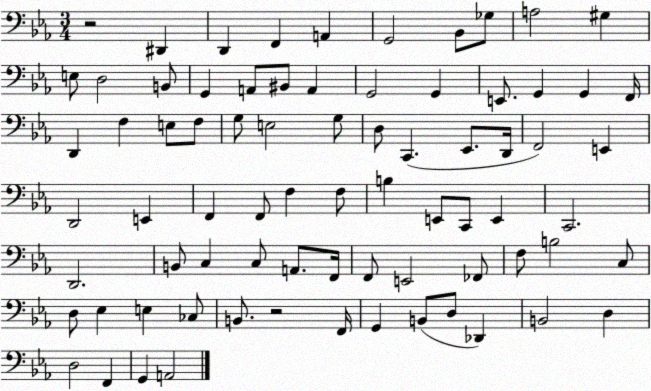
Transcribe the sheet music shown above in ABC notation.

X:1
T:
M:3/4
L:1/8
K:Eb clef=bass
z4 ^D,,2 | D,,2 F,,2 =A,,2 | G,,4 B,, _G, | =A,4 ^G,2 |
=E, D,4 =B,, | G,,2 =A,, ^B,, =A,,2 | G,,4 G,,2 | =E,,3/2 G,,2 G,,2 F,,/2 |
D,,2 F,2 =E, F, | G, =E,4 G, | D, (C,,3 E,,3/2 D,,/2 | F,,4) =E,,2 |
D,,4 =E,,2 | F,,2 F,, F,2 F, | =B,2 =E,, C,, =E,,2 | C,,6 |
D,,6 | =B,, C,2 C, =A,,3/2 F,,/2 | F,, =E,,4 _F,, | F, =B,4 C, |
D, E,2 =E,2 _C, | =B,,3/2 z4 F,,/2 | G,,2 (=B,, D, _D,,2) | =B,,4 D,2 |
D,4 F,,2 | G,,2 =A,,4 |]